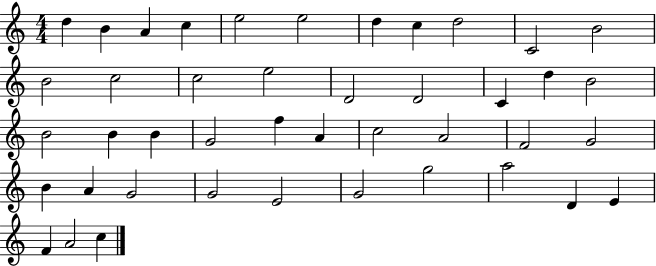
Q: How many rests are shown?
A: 0